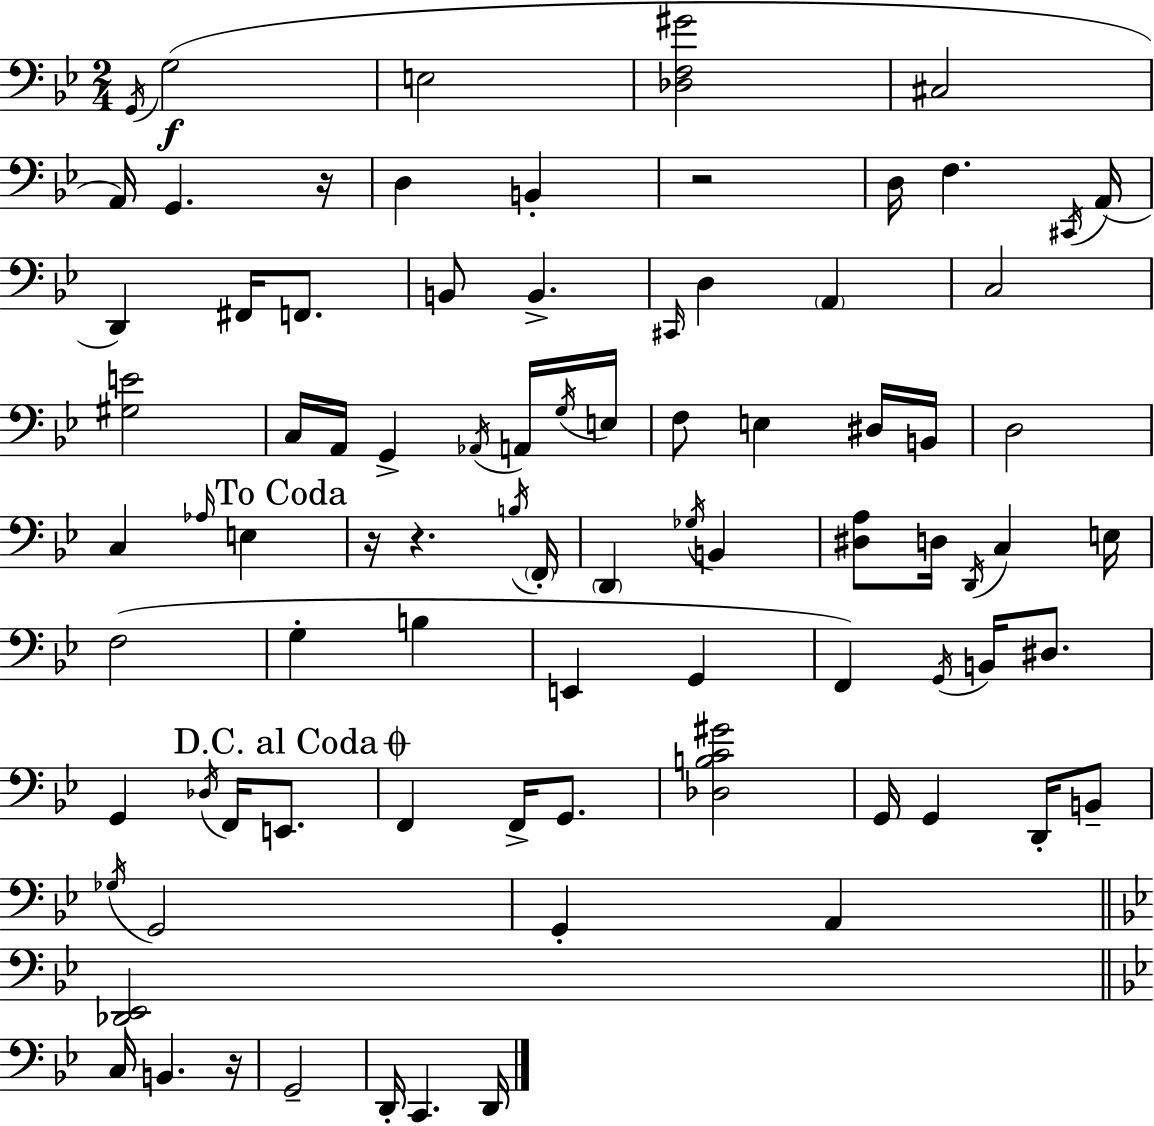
{G2/s} G3/h E3/h [Db3,F3,G#4]/h C#3/h A2/s G2/q. R/s D3/q B2/q R/h D3/s F3/q. {C#2/s} A2/s D2/q F#2/s F2/e. B2/e B2/q. {C#2/s} D3/q A2/q C3/h [G#3,E4]/h C3/s A2/s G2/q {Ab2/s} A2/s {G3/s} E3/s F3/e E3/q D#3/s B2/s D3/h C3/q {Ab3/s} E3/q R/s R/q. {B3/s} F2/s D2/q {Gb3/s} B2/q [D#3,A3]/e D3/s {D2/s} C3/q E3/s F3/h G3/q B3/q E2/q G2/q F2/q {G2/s} B2/s D#3/e. G2/q {Db3/s} F2/s E2/e. F2/q F2/s G2/e. [Db3,B3,C4,G#4]/h G2/s G2/q D2/s B2/e {Gb3/s} G2/h G2/q A2/q [Db2,Eb2]/h C3/s B2/q. R/s G2/h D2/s C2/q. D2/s